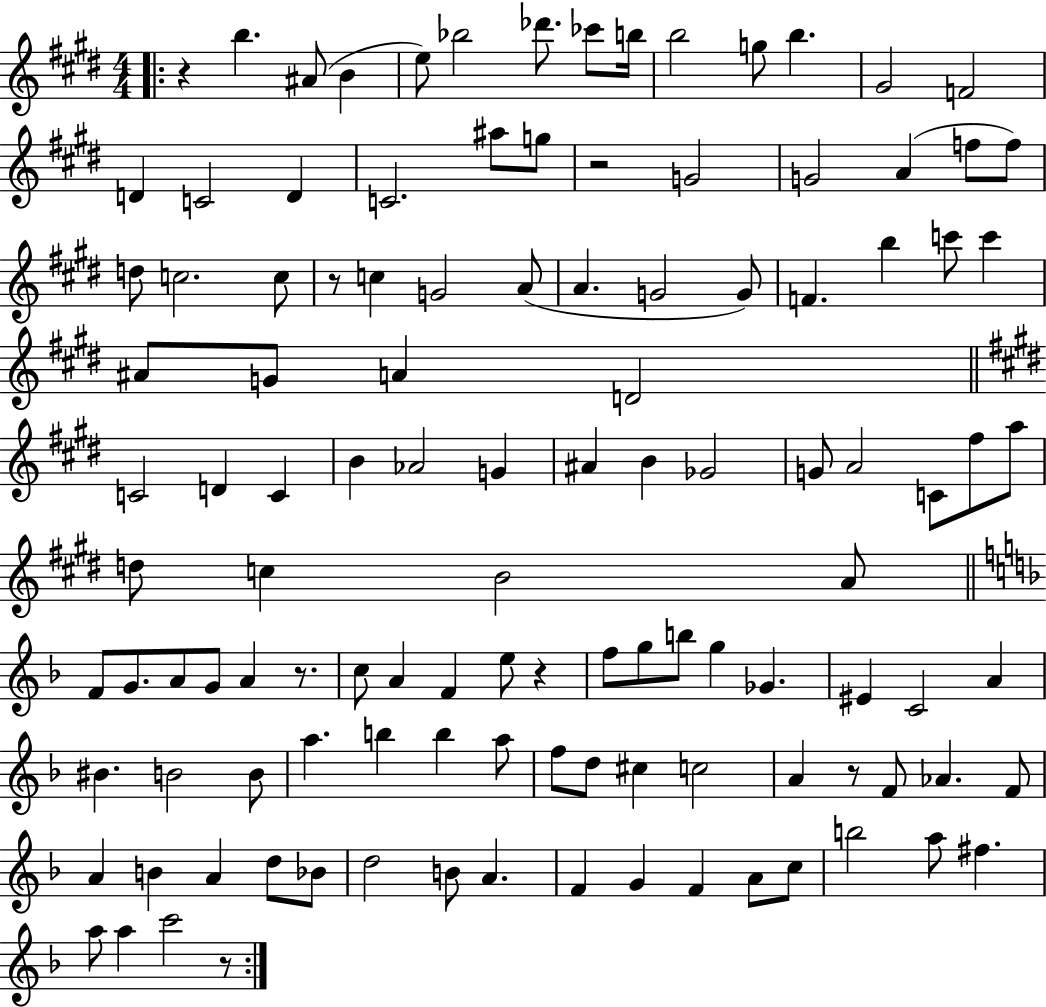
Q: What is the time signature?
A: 4/4